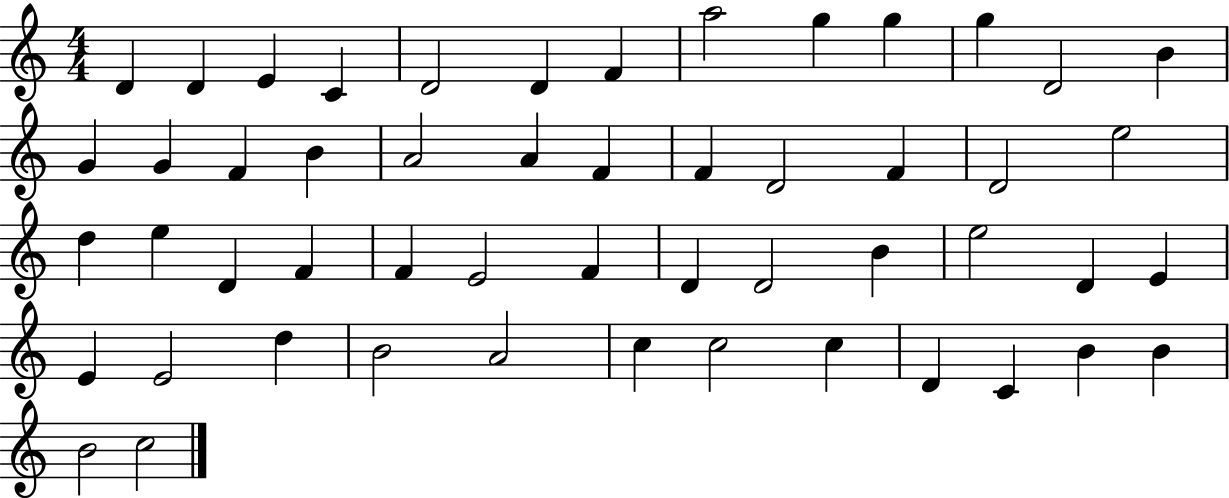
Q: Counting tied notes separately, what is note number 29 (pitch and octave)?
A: F4